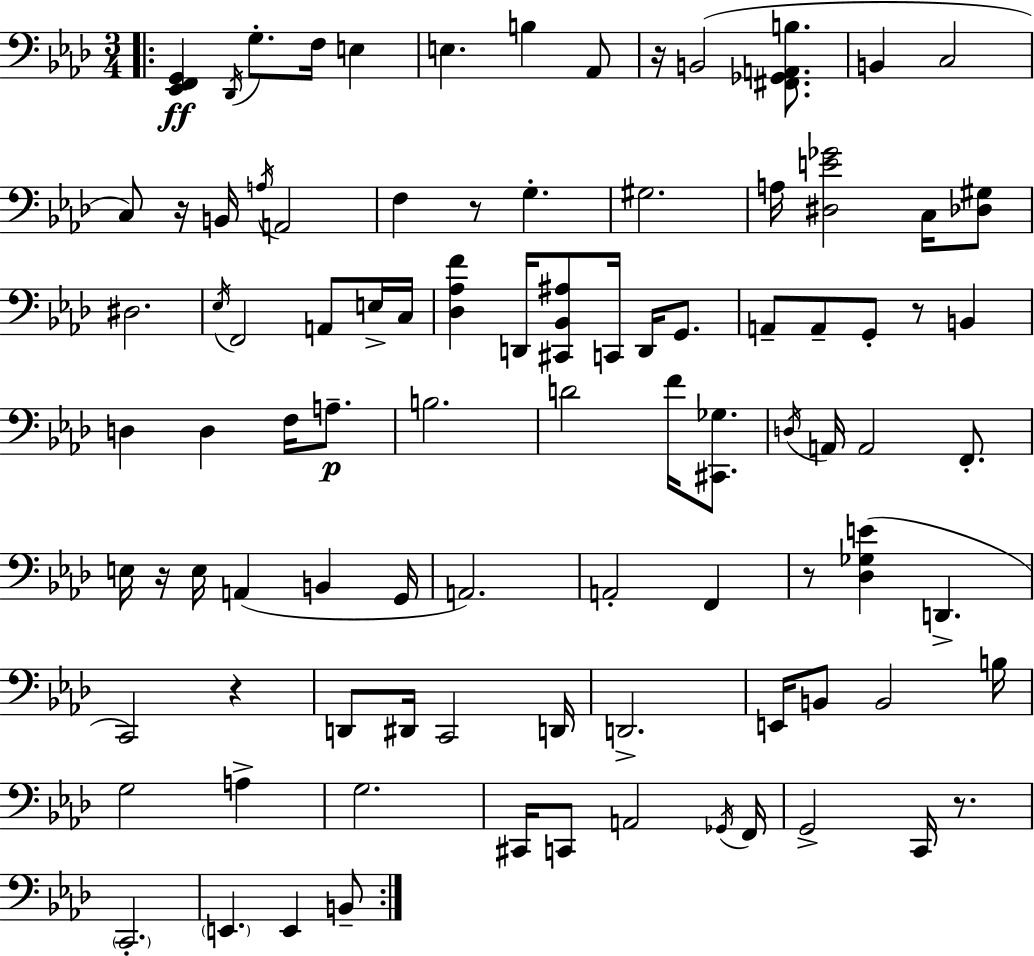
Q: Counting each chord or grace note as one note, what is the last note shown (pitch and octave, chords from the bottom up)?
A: B2